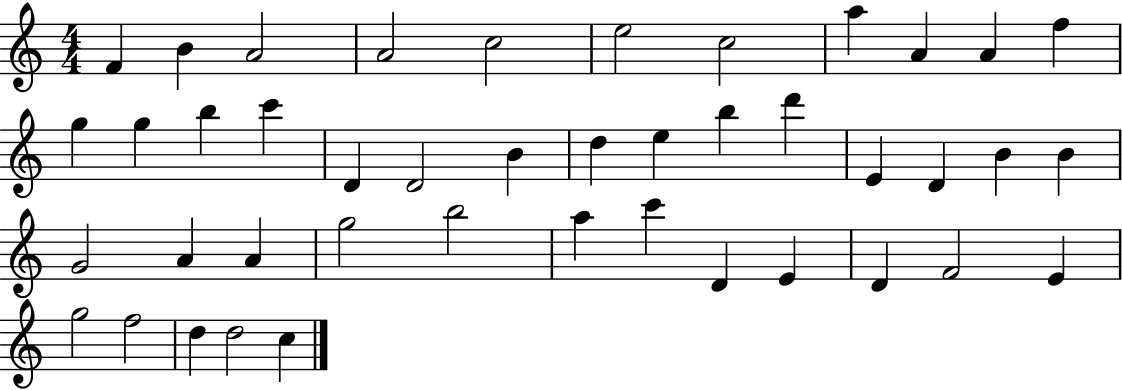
X:1
T:
M:4/4
L:1/8
K:C
F2 B2 A4 | A4 c4 | e4 c4 | a2 A2 A2 f2 |
g2 g2 b2 c'2 | D2 D4 B2 | d2 e2 b2 d'2 | E2 D2 B2 B2 |
G4 A2 A2 | g4 b4 | a2 c'2 D2 E2 | D2 F4 E2 |
g4 f4 | d2 d4 c2 |]